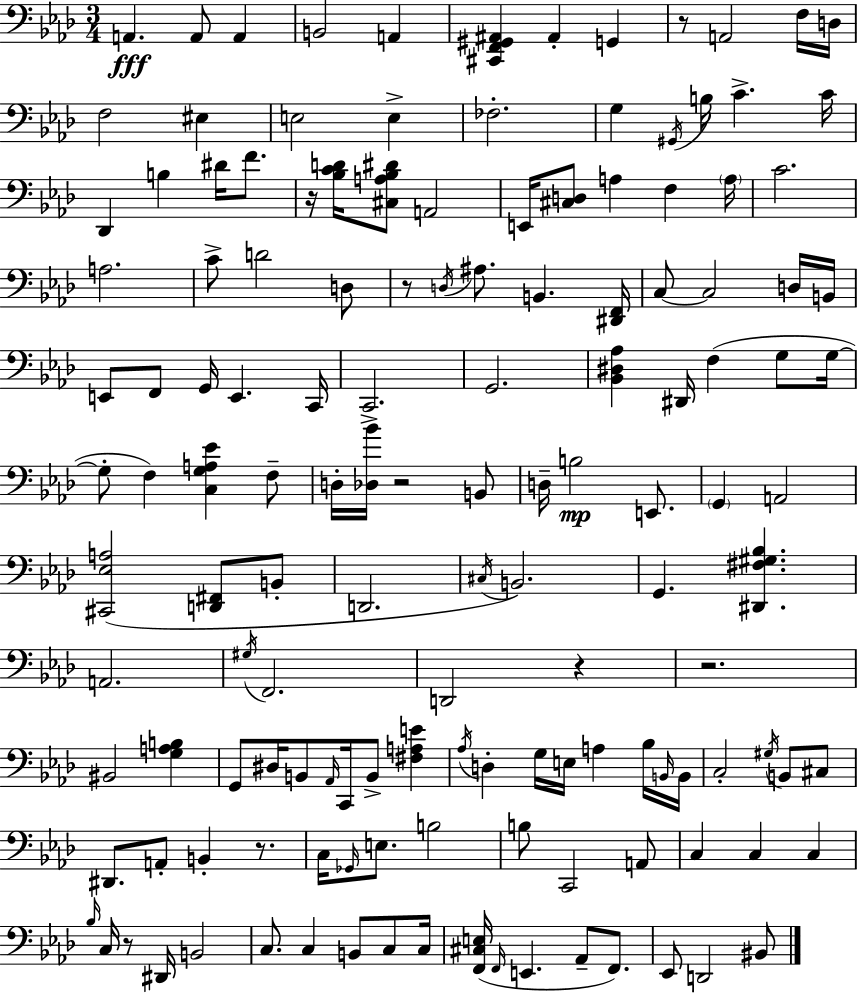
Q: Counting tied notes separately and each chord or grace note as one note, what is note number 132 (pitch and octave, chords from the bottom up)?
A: D2